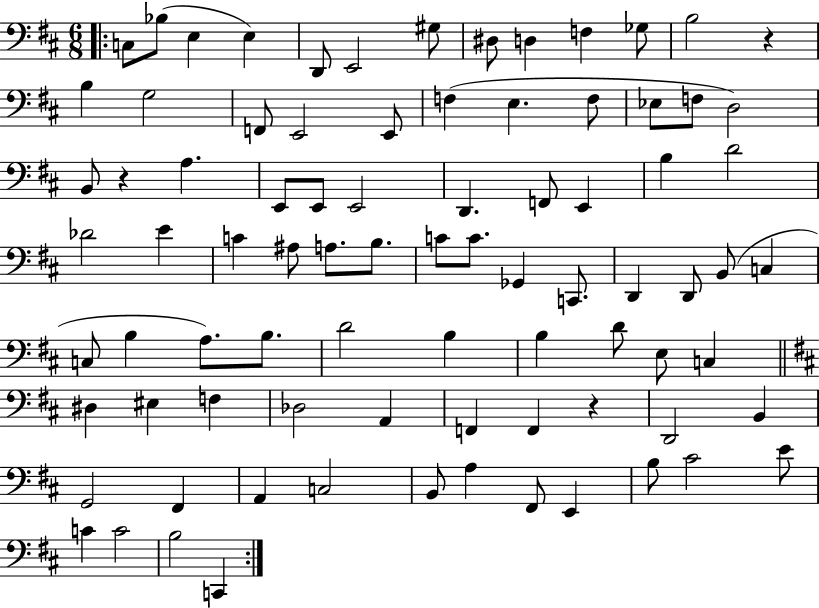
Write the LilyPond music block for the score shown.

{
  \clef bass
  \numericTimeSignature
  \time 6/8
  \key d \major
  \repeat volta 2 { \bar ".|:" c8 bes8( e4 e4) | d,8 e,2 gis8 | dis8 d4 f4 ges8 | b2 r4 | \break b4 g2 | f,8 e,2 e,8 | f4( e4. f8 | ees8 f8 d2) | \break b,8 r4 a4. | e,8 e,8 e,2 | d,4. f,8 e,4 | b4 d'2 | \break des'2 e'4 | c'4 ais8 a8. b8. | c'8 c'8. ges,4 c,8. | d,4 d,8 b,8( c4 | \break c8 b4 a8.) b8. | d'2 b4 | b4 d'8 e8 c4 | \bar "||" \break \key d \major dis4 eis4 f4 | des2 a,4 | f,4 f,4 r4 | d,2 b,4 | \break g,2 fis,4 | a,4 c2 | b,8 a4 fis,8 e,4 | b8 cis'2 e'8 | \break c'4 c'2 | b2 c,4 | }
}